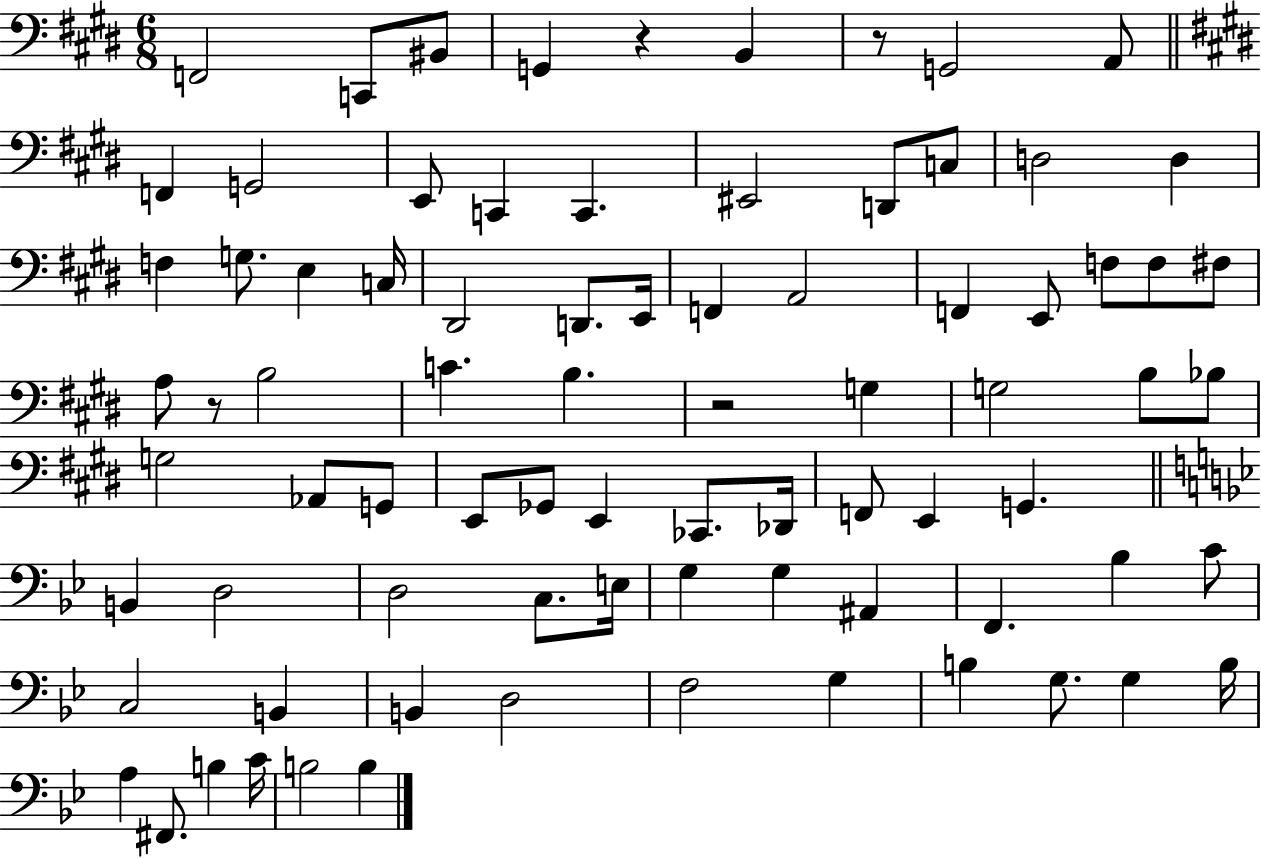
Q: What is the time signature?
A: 6/8